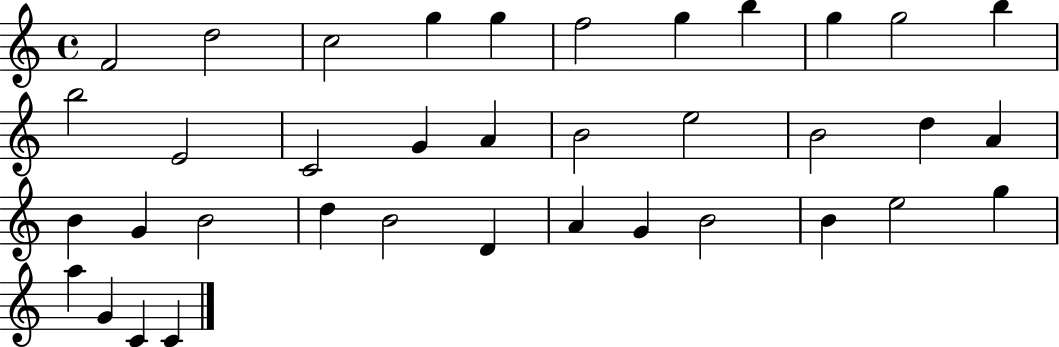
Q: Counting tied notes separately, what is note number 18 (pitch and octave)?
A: E5